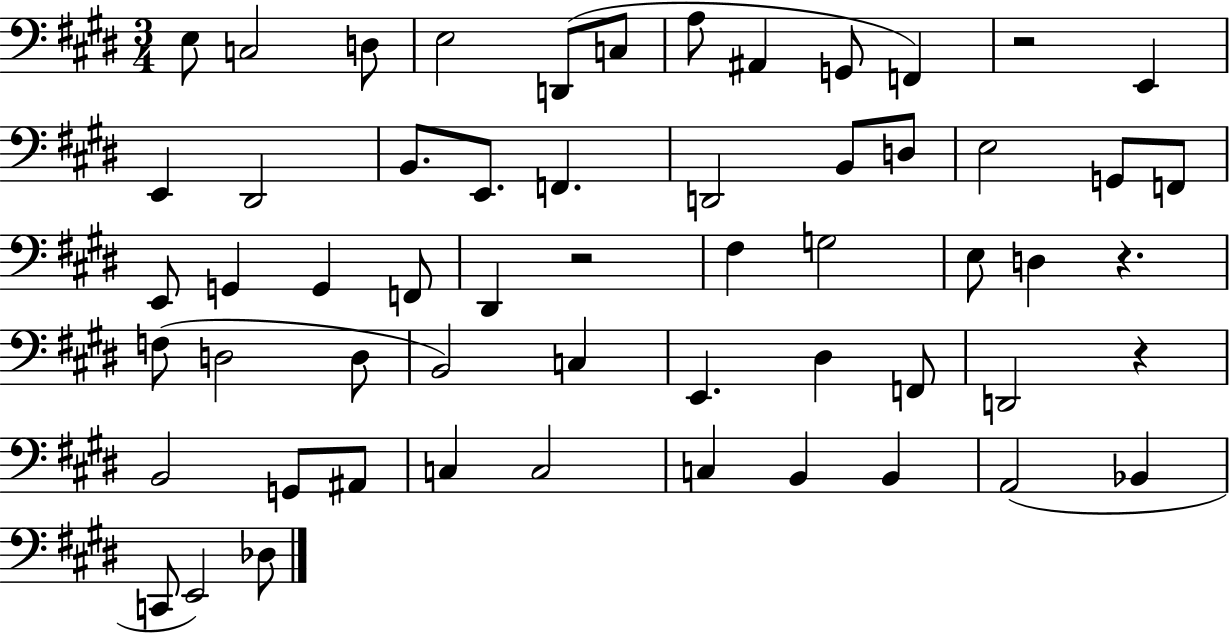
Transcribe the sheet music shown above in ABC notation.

X:1
T:
M:3/4
L:1/8
K:E clef=bass
E, =C,4 =D, | E,4 (=D,, =C, | A, ^A,,2 =G,, =F,,2) | z4 E,,2 |
E,,2 D,,4 | B,,3/2 E,,3/2 =F,,3 | =D,,4 B,, =D, | E,4 =G,, =F,, |
E,, =G,,2 =G,,2 =F,, | D,,2 z4 | F,2 =G,4 | E, =D,2 z3 |
(=F, =D,4 =D, | B,,4) =C,2 | E,,3 D,2 =F,, | =D,,4 z2 |
B,,4 =G,, ^A,, | =C,2 =C,4 | =C,2 B,,2 B,,2 | (A,,4 _B,,2 |
=C,, E,,4) _D, |]